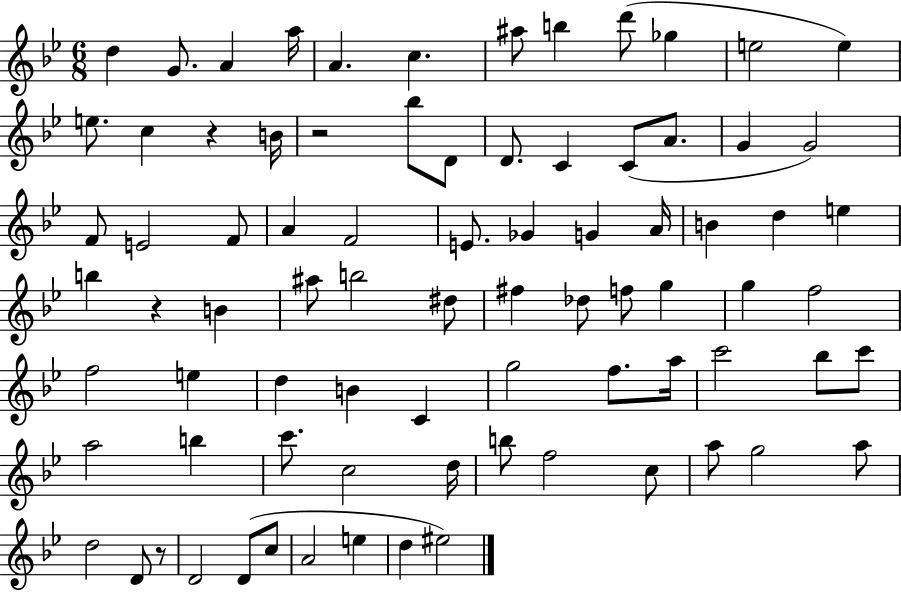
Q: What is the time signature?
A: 6/8